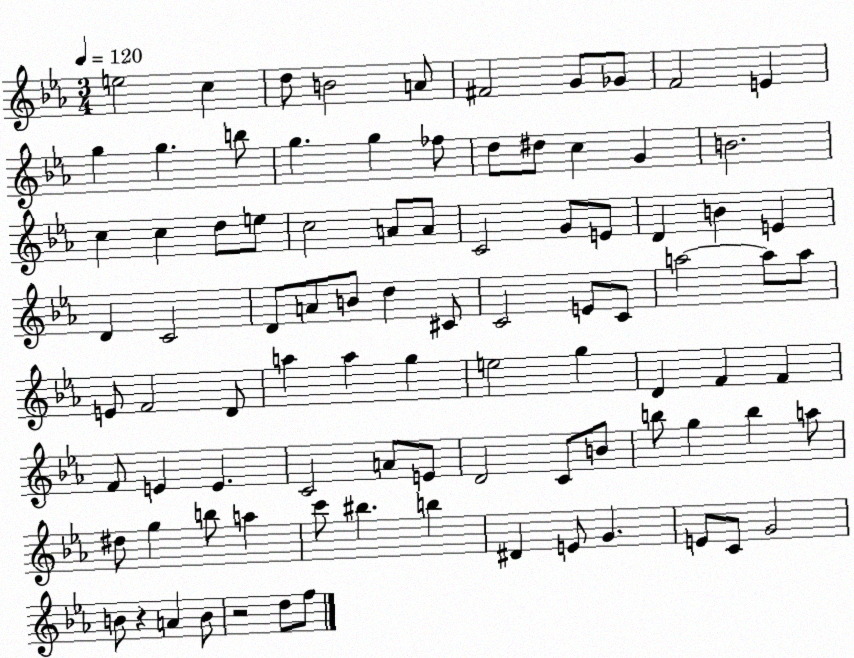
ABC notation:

X:1
T:
M:3/4
L:1/8
Q:1/4=120
K:Eb
=e4 c2 | d =B4 =A | ^F4 G _G | F4 =E2 |
g2 g3 =b | g3 g2 _f | d ^d c2 G2 | =B6 |
c2 c2 d =e | c4 =A =A | C4 G =E | D2 =B2 =E2 |
D2 C4 | D =A =B d2 ^C | C4 =E C | =a4- =a =a |
=E F4 D | =a2 =a2 g2 | =e4 g2 | D2 F2 F2 |
F =E2 =E3 | C4 =A =E | D4 C =B | =b g2 =b2 =a |
^d g2 =b =a2 | c' ^b3 =b2 | ^D2 =E G3 | =E C G4 |
=B z2 =A2 =B | z4 d f |]